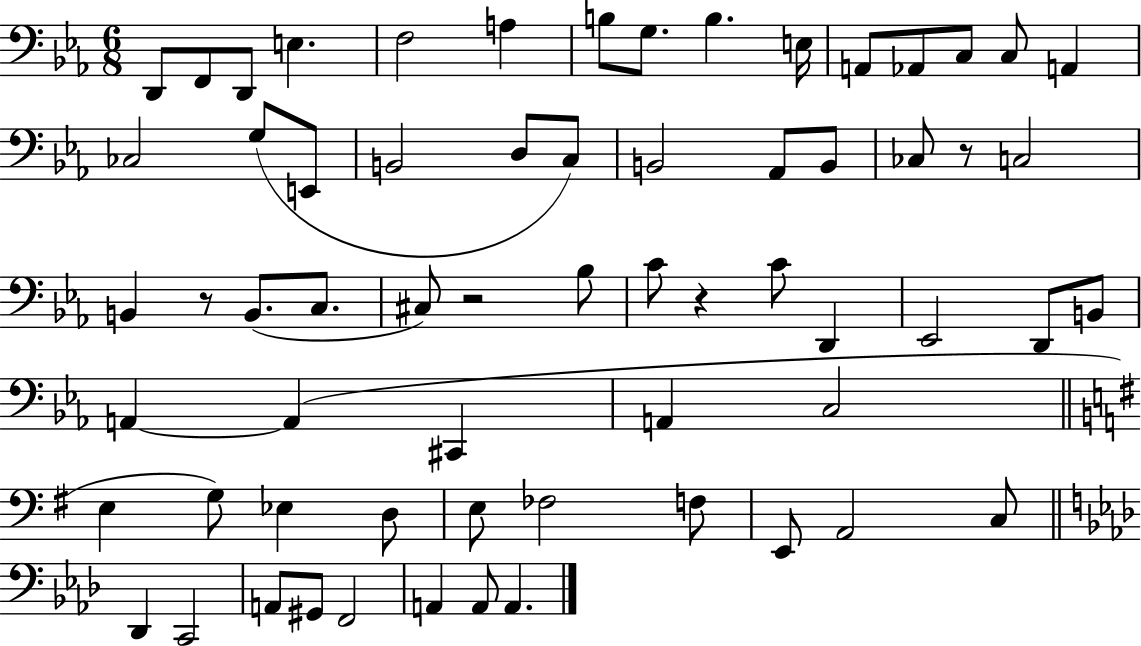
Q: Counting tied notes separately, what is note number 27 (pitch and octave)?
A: B2